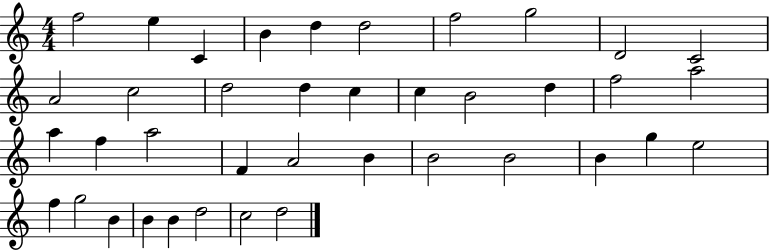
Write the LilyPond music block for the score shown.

{
  \clef treble
  \numericTimeSignature
  \time 4/4
  \key c \major
  f''2 e''4 c'4 | b'4 d''4 d''2 | f''2 g''2 | d'2 c'2 | \break a'2 c''2 | d''2 d''4 c''4 | c''4 b'2 d''4 | f''2 a''2 | \break a''4 f''4 a''2 | f'4 a'2 b'4 | b'2 b'2 | b'4 g''4 e''2 | \break f''4 g''2 b'4 | b'4 b'4 d''2 | c''2 d''2 | \bar "|."
}